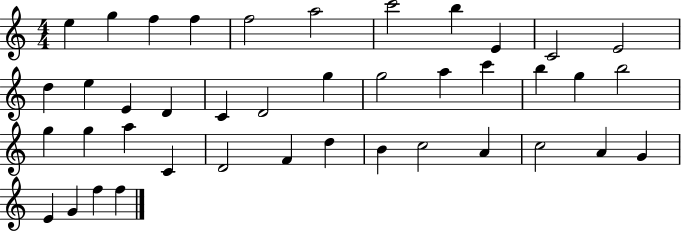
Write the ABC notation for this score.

X:1
T:
M:4/4
L:1/8
K:C
e2 g2 f2 f2 | f4 a4 | c'4 b2 E2 | C4 E4 |
d2 e2 E2 D2 | C2 D4 g2 | g4 a2 c'2 | b2 g2 b4 |
g2 g2 a2 C2 | D4 F2 d2 | B2 c4 A2 | c4 A2 G2 |
E2 G2 f2 f2 |]